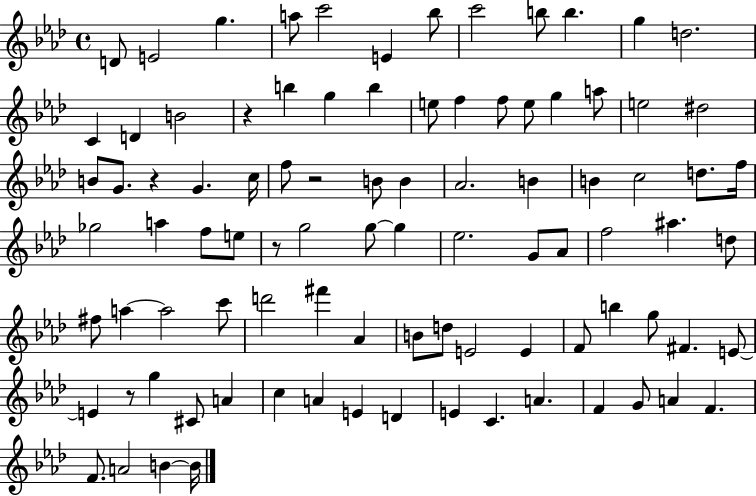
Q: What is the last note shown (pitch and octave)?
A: B4